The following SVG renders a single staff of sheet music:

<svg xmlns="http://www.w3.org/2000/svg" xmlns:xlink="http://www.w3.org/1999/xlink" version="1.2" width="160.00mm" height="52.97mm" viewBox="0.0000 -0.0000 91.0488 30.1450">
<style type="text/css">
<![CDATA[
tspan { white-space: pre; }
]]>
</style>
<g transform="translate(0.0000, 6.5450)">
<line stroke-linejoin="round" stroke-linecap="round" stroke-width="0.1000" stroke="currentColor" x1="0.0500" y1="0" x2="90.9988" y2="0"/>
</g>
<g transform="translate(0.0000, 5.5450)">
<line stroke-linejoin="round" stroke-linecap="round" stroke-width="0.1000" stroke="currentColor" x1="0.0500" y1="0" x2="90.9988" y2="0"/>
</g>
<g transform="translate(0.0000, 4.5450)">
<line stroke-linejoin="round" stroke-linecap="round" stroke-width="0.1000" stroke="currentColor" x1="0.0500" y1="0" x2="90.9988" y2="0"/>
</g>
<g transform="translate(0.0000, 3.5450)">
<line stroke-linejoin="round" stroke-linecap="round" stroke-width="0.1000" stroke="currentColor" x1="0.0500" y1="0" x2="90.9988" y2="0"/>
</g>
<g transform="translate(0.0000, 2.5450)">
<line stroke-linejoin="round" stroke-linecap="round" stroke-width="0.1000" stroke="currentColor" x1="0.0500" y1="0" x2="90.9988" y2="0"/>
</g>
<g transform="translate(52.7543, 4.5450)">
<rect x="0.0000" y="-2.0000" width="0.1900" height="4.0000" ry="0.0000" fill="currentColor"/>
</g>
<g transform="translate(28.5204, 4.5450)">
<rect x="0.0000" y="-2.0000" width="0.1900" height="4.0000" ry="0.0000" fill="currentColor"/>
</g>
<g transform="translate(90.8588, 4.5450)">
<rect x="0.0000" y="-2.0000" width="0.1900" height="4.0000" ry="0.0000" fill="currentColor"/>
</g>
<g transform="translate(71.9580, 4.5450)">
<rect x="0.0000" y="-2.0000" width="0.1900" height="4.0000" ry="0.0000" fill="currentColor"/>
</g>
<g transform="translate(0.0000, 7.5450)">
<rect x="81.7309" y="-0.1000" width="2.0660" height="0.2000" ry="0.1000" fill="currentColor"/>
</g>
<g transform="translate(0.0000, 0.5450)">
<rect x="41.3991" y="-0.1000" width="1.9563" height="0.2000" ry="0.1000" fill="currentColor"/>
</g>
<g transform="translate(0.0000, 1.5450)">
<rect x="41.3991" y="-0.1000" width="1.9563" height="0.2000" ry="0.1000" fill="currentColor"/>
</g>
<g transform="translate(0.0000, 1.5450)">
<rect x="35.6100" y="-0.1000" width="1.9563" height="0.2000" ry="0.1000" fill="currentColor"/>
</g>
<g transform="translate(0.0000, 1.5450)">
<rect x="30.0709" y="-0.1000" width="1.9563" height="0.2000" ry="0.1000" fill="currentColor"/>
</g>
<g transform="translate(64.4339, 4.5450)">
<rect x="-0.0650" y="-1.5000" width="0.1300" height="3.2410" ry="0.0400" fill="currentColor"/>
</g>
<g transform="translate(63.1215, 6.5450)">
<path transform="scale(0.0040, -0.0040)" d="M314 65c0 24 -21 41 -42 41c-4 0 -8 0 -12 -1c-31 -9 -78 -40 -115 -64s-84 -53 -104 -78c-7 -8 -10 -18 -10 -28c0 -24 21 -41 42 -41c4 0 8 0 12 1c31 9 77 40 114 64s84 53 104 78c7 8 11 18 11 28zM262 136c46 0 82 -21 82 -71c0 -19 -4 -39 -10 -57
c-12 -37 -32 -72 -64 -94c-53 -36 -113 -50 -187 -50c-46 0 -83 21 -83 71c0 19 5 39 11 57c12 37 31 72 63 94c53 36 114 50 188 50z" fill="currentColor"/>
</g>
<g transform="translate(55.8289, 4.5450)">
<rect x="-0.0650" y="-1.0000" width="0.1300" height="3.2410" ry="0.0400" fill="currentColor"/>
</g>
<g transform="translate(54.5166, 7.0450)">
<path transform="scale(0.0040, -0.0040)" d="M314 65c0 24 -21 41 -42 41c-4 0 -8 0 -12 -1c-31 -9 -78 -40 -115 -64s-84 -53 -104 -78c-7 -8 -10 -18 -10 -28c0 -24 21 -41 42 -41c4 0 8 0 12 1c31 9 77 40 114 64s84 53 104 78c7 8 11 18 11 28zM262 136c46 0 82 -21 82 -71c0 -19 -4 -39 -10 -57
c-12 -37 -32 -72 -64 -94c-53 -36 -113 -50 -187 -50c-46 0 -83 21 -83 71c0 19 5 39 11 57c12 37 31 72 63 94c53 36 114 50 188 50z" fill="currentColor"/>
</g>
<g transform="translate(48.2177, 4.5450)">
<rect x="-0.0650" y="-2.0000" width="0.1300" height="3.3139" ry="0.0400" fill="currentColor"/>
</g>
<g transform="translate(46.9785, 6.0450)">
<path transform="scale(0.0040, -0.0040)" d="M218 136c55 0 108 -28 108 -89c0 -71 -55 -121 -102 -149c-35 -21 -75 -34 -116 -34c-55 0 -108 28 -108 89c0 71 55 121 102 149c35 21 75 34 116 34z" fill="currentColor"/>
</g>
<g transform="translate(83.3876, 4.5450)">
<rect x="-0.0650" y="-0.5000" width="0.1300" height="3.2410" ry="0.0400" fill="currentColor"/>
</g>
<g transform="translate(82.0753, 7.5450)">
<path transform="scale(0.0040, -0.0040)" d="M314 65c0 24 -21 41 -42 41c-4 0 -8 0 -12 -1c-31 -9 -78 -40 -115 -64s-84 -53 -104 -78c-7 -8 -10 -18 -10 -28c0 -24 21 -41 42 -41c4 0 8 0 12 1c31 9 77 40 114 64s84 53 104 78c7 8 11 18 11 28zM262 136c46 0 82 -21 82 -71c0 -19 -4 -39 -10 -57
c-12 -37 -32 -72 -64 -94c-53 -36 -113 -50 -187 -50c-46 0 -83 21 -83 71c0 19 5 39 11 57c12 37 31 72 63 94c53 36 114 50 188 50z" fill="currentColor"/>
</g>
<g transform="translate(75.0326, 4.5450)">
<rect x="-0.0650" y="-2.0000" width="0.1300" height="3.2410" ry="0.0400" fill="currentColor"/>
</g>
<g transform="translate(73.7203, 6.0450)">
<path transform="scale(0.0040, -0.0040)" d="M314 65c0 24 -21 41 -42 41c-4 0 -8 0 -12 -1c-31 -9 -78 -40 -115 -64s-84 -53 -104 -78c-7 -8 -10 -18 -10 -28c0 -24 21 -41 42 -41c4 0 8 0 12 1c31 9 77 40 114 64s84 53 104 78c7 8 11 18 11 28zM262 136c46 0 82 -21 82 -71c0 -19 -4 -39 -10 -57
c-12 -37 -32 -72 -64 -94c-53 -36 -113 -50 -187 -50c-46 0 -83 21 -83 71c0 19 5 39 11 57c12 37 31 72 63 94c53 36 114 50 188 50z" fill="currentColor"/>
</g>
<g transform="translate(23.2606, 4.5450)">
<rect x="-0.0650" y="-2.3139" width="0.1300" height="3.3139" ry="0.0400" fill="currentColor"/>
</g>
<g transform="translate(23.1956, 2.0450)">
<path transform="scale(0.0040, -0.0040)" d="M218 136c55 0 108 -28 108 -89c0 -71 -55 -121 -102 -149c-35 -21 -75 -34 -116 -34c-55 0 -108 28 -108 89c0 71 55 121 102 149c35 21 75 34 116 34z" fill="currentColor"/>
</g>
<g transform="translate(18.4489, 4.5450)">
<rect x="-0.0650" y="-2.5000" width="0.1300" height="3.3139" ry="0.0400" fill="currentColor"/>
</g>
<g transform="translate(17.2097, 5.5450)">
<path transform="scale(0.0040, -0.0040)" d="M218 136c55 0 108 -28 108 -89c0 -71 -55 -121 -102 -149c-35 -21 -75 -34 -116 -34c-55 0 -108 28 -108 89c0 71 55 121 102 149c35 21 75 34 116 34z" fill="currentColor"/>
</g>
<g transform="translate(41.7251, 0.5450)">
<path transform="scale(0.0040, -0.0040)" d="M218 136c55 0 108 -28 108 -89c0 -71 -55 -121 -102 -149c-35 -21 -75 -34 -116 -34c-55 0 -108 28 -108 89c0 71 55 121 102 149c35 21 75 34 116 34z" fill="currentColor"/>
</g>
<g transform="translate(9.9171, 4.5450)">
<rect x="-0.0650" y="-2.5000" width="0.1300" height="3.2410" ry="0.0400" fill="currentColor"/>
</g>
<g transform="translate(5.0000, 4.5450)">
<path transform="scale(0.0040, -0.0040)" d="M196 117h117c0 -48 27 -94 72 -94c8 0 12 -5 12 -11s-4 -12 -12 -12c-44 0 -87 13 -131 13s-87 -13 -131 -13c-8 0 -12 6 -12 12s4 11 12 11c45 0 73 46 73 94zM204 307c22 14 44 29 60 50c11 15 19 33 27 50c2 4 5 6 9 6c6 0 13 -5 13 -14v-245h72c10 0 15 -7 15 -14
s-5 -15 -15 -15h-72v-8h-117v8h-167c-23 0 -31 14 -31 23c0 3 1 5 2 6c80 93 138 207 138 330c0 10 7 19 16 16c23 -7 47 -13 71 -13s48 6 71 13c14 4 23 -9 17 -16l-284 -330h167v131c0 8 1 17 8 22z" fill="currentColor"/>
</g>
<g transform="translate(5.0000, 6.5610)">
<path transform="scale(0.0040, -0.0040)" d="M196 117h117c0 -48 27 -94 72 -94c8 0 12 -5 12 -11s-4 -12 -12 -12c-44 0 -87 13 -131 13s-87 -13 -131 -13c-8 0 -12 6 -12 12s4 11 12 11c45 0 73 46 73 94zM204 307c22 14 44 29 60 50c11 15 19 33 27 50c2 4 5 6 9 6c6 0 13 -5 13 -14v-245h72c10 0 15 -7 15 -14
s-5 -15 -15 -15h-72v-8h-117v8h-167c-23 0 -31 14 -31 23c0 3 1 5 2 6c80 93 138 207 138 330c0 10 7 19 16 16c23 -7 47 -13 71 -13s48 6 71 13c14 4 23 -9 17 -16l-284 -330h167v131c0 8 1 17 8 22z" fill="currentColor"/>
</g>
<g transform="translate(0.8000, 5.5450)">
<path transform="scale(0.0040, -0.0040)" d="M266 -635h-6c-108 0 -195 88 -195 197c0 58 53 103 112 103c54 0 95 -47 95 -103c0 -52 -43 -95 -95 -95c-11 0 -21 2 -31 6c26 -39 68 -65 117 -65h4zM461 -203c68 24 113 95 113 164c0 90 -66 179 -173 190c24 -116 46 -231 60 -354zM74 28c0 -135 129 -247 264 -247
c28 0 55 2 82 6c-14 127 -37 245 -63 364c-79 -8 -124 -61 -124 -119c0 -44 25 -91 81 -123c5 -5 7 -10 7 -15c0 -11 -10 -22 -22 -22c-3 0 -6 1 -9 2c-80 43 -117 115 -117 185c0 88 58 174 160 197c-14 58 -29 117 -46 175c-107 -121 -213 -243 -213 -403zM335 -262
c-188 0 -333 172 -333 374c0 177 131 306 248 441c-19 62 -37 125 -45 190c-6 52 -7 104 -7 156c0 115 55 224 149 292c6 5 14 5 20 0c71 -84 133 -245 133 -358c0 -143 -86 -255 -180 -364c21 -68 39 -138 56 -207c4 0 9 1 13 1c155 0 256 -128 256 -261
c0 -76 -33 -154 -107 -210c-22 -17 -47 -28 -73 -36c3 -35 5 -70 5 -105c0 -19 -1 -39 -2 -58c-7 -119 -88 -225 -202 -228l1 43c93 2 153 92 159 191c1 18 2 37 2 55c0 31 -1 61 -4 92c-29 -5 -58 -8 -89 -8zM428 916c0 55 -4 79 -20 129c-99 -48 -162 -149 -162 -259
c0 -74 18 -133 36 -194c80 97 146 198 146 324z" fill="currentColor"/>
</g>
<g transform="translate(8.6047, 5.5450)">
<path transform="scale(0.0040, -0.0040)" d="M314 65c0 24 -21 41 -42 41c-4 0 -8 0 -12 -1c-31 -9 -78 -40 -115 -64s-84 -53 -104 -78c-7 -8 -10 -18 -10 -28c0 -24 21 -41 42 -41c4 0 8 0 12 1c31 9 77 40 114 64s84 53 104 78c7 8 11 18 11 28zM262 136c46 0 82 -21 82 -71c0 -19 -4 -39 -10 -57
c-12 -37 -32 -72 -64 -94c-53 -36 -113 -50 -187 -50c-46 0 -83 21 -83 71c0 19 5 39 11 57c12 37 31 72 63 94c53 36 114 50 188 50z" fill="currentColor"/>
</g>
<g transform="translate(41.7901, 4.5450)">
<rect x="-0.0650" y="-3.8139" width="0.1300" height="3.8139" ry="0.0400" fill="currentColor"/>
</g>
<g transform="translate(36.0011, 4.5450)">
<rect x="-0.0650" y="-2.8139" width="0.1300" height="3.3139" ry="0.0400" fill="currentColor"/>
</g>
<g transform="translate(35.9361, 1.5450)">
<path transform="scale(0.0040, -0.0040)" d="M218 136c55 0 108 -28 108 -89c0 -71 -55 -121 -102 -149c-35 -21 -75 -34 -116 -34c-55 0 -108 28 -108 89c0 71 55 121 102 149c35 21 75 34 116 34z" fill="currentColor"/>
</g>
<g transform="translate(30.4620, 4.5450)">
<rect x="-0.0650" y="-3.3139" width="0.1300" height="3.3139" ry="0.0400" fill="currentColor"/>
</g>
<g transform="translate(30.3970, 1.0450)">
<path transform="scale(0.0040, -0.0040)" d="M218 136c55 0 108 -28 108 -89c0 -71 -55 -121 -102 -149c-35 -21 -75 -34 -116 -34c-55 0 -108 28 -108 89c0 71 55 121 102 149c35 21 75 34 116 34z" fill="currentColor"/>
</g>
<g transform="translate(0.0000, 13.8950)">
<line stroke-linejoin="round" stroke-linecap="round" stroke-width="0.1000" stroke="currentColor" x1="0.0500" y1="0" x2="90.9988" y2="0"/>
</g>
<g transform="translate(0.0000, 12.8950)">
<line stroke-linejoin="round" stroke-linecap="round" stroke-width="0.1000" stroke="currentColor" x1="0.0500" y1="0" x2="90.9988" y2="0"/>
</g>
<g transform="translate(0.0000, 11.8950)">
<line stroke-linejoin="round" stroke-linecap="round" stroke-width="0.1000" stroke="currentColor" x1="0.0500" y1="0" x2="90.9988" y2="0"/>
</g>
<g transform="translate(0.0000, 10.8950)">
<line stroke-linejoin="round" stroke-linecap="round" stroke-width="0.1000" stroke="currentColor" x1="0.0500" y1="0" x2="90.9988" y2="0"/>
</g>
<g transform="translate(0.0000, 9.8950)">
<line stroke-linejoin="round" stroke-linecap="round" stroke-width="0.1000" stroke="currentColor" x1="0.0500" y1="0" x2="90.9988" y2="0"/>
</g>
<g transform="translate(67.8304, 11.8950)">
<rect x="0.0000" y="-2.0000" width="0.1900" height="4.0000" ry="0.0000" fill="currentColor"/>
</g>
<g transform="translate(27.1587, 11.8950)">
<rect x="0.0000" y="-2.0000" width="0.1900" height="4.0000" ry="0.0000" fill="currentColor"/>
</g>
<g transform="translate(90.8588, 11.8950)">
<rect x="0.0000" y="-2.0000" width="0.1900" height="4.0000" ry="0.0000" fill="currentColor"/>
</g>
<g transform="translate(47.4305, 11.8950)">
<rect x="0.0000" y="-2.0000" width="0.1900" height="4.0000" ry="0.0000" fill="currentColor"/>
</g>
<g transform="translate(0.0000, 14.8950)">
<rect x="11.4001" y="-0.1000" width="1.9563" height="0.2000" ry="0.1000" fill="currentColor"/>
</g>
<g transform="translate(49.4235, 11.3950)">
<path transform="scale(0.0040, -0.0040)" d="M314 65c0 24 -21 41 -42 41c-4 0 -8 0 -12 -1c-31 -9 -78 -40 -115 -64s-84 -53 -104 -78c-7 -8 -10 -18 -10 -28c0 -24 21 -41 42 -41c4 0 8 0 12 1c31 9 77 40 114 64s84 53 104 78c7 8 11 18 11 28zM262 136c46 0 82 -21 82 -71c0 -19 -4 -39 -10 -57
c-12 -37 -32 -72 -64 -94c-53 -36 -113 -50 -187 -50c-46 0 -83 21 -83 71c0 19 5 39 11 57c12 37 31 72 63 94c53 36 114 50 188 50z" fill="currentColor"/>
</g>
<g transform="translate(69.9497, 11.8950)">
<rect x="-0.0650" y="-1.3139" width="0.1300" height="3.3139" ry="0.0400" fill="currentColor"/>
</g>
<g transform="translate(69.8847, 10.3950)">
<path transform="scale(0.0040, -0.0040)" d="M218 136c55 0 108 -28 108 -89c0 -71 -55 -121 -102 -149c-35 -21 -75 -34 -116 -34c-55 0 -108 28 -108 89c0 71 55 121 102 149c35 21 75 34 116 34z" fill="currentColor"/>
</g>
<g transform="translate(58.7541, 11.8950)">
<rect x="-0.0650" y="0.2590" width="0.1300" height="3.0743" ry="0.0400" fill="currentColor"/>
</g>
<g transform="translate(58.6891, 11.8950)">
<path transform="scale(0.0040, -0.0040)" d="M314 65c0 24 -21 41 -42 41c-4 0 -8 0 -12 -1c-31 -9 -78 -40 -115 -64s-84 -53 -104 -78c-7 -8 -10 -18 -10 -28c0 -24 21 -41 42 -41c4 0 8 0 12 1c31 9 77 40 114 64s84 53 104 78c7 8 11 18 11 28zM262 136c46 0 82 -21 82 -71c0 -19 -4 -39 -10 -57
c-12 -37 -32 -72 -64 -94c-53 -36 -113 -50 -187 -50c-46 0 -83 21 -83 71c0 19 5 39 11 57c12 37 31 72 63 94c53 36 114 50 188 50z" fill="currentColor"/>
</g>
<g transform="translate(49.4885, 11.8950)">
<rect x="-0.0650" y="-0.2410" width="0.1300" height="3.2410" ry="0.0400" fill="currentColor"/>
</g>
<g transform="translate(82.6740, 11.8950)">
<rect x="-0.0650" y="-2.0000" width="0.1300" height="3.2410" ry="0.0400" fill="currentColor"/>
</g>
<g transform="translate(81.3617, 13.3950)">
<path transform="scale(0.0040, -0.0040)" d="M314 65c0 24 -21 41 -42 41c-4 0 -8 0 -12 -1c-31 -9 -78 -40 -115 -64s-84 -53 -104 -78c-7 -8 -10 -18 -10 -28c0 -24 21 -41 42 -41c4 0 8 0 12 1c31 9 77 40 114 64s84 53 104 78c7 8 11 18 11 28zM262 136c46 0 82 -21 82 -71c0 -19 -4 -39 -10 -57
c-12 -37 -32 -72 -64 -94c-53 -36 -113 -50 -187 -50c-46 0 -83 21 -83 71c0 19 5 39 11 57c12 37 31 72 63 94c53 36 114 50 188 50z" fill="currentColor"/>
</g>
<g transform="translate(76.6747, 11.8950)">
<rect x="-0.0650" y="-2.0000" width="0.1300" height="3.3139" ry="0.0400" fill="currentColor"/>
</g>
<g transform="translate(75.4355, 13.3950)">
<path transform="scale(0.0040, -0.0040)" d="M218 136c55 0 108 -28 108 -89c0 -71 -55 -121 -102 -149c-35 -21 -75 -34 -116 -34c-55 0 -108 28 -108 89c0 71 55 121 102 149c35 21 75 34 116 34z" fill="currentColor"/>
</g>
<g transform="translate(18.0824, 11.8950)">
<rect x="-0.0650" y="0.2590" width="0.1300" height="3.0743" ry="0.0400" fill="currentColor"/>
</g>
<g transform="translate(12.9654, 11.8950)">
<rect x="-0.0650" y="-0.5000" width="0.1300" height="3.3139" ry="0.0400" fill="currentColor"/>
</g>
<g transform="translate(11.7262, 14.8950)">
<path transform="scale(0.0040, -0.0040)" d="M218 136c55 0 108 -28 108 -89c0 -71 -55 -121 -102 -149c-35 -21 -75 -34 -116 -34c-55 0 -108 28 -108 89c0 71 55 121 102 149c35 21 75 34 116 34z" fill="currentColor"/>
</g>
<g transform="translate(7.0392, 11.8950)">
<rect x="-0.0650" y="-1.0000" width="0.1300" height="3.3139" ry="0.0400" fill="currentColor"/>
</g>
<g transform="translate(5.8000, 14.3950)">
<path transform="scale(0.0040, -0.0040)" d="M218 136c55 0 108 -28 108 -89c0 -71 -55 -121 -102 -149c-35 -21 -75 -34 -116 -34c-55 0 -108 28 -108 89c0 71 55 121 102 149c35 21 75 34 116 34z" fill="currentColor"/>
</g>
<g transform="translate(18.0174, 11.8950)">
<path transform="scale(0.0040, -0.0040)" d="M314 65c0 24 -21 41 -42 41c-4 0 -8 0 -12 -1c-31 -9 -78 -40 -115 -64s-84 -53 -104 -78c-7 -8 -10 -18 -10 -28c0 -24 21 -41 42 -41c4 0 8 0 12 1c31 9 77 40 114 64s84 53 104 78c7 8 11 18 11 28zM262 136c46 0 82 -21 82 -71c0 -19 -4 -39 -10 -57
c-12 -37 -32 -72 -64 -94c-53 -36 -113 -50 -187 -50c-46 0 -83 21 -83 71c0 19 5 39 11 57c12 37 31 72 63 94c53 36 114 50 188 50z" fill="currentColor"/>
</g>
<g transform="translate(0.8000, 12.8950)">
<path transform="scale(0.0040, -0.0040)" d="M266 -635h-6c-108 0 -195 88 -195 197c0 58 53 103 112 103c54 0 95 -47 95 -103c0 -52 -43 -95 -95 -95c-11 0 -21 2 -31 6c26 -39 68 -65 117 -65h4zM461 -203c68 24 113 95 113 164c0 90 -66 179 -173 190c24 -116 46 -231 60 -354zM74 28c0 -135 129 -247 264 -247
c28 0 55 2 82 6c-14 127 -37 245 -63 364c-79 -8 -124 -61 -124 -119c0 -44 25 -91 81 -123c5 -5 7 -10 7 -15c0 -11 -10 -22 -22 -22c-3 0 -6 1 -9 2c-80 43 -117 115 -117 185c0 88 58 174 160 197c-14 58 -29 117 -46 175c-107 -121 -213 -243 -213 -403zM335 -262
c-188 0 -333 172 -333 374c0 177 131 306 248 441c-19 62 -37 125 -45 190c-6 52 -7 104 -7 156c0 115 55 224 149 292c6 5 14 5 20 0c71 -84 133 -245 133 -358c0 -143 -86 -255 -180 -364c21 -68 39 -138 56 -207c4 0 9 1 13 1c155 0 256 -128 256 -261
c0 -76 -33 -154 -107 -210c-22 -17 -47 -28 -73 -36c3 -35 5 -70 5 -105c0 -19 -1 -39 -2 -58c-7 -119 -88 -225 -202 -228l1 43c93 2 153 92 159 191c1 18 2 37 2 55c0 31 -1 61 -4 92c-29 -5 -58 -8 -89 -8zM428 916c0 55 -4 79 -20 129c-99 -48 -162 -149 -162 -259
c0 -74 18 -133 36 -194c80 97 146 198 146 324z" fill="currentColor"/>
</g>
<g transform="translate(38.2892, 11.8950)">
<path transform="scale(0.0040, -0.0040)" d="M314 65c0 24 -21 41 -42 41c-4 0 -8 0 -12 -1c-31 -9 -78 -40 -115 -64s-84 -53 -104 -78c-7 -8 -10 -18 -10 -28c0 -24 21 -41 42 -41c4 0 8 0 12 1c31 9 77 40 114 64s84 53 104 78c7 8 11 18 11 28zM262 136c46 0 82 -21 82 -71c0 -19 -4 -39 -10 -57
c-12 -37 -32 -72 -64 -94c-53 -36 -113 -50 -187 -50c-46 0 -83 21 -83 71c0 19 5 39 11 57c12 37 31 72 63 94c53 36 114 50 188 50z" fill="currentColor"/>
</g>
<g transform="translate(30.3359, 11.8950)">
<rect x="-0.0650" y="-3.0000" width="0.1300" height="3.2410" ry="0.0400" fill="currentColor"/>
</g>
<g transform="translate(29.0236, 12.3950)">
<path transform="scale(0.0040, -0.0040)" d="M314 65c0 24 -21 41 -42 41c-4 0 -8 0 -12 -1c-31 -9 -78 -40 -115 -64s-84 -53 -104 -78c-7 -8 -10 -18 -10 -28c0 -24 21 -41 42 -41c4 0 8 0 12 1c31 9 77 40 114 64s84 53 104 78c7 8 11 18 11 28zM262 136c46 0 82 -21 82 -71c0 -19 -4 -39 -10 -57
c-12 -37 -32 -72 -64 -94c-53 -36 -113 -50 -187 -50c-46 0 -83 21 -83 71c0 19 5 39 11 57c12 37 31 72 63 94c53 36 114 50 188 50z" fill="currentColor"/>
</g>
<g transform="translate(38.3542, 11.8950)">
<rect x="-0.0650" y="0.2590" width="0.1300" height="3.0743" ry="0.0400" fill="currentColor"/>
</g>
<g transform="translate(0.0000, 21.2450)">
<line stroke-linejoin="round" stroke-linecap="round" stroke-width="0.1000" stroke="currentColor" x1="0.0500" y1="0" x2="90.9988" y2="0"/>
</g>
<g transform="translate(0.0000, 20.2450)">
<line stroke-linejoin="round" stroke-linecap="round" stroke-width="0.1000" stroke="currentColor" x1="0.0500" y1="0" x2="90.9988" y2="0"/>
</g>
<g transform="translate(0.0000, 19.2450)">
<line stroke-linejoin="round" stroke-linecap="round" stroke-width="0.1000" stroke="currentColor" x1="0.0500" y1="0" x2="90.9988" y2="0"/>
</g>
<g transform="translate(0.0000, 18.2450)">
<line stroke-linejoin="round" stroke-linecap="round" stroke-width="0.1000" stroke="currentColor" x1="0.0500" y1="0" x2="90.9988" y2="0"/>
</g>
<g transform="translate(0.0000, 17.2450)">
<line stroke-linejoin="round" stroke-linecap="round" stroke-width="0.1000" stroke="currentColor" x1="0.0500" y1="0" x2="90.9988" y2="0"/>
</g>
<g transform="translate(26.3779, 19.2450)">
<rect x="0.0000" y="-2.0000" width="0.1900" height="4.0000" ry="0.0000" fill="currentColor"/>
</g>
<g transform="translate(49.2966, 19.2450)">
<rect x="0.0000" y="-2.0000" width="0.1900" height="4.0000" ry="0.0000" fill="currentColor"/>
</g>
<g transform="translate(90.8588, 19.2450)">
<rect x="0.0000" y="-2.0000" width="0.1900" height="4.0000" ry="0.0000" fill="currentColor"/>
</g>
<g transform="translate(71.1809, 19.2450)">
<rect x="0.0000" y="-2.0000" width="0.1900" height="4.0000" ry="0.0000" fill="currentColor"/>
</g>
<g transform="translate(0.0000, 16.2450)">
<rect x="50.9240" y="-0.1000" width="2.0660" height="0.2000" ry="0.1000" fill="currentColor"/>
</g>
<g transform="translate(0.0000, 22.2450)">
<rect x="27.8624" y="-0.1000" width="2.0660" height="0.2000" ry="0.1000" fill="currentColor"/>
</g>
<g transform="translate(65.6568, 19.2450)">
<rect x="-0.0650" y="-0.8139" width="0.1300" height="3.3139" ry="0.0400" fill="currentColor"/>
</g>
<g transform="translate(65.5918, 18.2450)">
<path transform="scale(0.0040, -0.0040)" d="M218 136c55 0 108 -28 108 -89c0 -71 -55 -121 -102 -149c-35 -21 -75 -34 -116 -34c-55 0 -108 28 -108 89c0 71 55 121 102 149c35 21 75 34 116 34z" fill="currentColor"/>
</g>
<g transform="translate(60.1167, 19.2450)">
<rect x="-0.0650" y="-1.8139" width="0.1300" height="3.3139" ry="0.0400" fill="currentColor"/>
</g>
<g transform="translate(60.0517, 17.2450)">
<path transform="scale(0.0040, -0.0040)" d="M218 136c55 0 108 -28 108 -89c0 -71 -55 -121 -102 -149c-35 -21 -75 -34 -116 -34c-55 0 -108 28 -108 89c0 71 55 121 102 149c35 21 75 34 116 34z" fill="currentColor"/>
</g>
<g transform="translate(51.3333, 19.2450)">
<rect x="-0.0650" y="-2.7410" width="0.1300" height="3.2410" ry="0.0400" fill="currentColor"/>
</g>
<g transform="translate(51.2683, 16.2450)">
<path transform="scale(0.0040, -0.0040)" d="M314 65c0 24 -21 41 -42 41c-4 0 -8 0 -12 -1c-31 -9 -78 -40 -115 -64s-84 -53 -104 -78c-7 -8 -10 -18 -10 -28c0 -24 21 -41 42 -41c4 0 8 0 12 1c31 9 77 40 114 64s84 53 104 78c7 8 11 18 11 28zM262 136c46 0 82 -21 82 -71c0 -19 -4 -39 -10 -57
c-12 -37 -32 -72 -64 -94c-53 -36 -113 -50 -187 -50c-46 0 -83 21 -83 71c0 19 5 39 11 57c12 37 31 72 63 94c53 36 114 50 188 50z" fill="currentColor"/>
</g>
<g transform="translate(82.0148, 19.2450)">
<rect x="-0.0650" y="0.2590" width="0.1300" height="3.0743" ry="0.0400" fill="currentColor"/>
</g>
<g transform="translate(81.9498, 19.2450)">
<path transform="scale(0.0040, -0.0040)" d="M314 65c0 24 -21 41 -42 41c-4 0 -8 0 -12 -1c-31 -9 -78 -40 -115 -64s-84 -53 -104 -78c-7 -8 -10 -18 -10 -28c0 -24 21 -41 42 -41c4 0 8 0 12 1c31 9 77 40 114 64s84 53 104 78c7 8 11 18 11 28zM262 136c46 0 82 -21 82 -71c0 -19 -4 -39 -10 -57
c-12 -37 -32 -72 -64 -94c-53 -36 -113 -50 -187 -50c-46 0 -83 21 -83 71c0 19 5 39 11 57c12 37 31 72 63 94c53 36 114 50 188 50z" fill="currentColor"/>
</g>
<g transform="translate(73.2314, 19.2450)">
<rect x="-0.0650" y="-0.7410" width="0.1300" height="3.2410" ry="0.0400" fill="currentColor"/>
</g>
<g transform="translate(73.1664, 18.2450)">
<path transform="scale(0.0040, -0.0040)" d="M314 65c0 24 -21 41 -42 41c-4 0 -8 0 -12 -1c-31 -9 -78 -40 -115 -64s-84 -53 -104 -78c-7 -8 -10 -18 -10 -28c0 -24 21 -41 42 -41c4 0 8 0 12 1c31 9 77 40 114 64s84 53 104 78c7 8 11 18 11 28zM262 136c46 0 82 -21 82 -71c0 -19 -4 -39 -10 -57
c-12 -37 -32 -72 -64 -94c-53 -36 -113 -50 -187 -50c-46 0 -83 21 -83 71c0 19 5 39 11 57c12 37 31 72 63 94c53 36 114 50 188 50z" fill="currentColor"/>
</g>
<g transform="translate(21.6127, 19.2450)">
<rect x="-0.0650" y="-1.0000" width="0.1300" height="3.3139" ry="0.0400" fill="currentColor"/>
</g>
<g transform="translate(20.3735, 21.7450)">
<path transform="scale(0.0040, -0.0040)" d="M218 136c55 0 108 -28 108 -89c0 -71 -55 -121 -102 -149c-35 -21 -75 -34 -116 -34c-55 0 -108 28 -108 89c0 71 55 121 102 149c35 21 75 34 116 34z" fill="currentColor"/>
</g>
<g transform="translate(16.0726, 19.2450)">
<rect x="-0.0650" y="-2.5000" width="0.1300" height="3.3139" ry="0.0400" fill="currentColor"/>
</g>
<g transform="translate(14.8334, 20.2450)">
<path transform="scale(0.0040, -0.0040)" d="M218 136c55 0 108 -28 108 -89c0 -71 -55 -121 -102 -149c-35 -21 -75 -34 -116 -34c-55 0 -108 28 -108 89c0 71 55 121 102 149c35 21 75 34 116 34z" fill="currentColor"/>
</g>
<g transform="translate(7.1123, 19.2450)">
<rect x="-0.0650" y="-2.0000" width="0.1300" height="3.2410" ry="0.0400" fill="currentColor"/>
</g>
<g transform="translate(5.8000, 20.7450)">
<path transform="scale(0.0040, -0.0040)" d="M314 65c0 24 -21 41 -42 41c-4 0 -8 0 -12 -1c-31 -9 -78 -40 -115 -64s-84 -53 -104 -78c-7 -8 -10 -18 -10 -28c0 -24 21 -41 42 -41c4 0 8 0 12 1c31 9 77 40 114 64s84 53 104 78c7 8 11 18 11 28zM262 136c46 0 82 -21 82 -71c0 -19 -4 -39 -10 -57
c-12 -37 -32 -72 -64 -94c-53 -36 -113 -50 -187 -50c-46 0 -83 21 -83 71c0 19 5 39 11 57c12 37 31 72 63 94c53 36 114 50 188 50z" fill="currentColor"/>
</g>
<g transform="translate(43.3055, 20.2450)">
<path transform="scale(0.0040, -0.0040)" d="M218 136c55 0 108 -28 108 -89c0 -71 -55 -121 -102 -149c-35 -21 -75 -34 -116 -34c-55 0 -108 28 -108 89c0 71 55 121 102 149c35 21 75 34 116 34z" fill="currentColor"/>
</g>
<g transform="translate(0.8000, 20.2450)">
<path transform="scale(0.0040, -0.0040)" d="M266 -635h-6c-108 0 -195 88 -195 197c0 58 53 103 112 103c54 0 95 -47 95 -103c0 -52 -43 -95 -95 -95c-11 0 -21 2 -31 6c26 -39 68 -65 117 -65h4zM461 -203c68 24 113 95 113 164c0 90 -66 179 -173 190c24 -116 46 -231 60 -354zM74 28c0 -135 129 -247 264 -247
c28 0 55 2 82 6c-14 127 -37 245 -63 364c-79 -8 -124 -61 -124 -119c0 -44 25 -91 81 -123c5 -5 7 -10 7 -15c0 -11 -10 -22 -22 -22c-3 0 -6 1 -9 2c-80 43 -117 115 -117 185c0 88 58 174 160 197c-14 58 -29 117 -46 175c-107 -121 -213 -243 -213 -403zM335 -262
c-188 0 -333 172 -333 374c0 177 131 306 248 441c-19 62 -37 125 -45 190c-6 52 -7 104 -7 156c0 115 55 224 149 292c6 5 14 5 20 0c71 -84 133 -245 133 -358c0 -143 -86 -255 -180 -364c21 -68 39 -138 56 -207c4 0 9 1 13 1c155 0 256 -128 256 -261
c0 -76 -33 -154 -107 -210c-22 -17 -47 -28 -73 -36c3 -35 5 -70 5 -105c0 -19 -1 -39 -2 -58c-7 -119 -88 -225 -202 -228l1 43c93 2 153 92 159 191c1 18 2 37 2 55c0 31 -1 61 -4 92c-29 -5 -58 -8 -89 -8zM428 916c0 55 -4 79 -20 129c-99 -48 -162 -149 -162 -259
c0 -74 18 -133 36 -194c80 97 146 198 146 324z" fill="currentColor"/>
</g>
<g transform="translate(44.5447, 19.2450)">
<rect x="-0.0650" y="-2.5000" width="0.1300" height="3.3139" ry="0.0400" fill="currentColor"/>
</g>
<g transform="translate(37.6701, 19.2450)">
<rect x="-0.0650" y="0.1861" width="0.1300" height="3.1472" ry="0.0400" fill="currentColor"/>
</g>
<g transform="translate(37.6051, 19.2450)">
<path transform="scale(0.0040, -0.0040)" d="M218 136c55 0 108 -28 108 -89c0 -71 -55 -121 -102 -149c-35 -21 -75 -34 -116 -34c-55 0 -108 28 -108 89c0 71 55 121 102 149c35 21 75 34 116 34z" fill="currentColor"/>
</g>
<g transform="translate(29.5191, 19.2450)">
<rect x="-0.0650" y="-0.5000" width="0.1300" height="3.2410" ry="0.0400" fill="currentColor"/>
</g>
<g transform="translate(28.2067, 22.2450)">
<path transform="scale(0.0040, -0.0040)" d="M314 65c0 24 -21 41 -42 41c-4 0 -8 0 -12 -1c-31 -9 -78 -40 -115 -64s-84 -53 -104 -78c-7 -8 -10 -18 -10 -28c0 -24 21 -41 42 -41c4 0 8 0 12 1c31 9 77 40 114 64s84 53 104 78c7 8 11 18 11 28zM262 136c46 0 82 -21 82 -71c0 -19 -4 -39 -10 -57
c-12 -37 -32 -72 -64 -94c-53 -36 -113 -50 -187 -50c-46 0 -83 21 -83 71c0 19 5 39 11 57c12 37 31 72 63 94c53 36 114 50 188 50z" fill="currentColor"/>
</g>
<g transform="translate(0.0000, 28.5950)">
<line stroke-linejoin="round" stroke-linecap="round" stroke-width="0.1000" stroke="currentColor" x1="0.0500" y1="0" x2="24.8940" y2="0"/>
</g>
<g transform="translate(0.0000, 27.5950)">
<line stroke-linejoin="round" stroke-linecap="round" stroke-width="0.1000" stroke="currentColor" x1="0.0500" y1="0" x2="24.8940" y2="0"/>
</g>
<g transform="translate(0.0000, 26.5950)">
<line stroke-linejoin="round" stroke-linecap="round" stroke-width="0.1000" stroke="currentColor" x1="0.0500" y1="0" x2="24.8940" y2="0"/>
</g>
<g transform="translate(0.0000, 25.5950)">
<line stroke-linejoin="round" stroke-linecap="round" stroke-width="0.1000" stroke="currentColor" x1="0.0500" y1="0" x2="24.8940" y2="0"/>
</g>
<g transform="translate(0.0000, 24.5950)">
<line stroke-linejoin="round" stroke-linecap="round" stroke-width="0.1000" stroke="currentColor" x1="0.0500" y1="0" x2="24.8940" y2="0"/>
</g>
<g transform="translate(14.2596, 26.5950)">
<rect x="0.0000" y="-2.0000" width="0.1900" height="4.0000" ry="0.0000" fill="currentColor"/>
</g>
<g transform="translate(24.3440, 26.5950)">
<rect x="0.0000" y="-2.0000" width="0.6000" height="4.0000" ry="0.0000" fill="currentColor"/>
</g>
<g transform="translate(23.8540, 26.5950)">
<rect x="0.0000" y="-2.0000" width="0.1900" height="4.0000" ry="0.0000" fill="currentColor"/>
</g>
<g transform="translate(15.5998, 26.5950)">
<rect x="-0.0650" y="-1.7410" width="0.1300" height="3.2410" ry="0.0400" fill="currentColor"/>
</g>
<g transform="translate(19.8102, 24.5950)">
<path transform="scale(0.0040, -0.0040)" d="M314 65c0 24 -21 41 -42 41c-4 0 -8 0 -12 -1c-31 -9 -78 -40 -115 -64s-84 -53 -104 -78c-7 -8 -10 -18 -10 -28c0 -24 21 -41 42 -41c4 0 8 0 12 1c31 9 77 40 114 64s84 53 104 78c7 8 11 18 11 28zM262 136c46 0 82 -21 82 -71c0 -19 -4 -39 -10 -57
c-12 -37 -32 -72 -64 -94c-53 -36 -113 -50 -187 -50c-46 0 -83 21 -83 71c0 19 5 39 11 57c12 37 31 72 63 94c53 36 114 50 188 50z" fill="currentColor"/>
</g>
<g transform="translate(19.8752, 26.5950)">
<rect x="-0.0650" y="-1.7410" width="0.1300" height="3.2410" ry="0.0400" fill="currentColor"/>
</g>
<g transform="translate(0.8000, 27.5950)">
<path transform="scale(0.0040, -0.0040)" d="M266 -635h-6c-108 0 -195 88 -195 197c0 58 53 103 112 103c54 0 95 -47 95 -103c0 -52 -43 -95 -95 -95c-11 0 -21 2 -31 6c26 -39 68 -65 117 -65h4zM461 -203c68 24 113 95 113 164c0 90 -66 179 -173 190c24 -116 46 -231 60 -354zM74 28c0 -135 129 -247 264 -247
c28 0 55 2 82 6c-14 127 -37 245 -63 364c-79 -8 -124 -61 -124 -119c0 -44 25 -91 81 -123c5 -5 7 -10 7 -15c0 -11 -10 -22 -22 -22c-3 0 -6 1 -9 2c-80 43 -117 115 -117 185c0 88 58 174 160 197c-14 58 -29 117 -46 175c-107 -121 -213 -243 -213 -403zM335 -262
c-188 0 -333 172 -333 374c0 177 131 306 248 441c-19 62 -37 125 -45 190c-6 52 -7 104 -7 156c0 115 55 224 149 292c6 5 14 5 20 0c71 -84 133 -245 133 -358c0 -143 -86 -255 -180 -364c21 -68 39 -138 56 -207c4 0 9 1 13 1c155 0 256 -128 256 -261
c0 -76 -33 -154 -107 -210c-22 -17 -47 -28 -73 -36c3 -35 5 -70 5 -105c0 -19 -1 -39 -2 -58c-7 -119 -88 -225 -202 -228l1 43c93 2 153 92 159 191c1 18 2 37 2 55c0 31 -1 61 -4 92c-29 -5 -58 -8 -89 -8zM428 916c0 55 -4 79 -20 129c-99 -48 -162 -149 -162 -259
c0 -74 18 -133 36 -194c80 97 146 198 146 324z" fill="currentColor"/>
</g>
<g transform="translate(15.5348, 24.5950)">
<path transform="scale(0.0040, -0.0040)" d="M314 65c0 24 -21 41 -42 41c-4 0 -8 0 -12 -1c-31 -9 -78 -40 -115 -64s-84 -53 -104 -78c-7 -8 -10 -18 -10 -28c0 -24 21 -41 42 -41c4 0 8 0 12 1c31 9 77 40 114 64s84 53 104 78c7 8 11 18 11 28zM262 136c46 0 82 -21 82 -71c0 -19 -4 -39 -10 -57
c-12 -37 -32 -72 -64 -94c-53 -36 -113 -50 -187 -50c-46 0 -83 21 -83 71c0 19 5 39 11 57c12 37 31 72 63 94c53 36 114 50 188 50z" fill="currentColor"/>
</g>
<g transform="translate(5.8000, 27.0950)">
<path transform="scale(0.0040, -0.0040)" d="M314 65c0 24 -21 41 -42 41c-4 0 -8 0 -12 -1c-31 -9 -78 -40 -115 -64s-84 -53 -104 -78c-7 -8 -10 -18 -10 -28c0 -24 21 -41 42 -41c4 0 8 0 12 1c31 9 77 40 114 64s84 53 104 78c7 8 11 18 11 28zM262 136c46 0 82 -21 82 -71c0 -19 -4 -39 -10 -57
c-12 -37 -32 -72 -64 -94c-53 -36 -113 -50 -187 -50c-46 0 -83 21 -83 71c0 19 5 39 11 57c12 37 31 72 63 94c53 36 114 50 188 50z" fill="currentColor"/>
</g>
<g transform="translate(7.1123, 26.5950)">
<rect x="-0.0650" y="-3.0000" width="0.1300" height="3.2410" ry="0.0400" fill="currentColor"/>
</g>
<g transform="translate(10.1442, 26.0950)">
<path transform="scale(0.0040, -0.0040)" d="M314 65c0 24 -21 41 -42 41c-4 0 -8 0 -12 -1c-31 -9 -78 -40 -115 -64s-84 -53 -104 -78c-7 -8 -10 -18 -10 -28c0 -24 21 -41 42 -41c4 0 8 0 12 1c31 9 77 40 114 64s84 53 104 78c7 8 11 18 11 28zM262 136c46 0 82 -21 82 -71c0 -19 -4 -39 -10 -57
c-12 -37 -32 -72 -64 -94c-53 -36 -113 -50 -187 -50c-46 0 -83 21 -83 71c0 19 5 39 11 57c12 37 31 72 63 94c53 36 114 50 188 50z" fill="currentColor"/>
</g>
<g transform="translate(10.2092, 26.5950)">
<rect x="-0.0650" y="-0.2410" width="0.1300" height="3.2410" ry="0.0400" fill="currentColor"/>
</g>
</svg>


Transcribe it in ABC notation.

X:1
T:
M:4/4
L:1/8
K:C
G4 G2 g2 | b2 a2 c'2 F2 | D4 E4 | F4 C4 |
D2 C2 B4 | A4 B4 | c4 B4 | e2 F2 F4 |
F4 G2 D2 | C4 B2 G2 | a4 f2 d2 | d4 B4 |
A4 c4 | f4 f4 |]